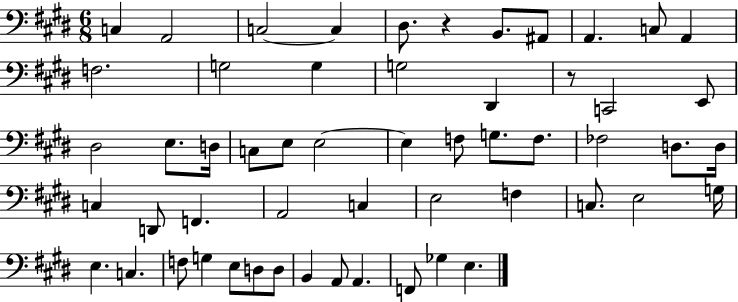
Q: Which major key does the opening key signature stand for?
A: E major